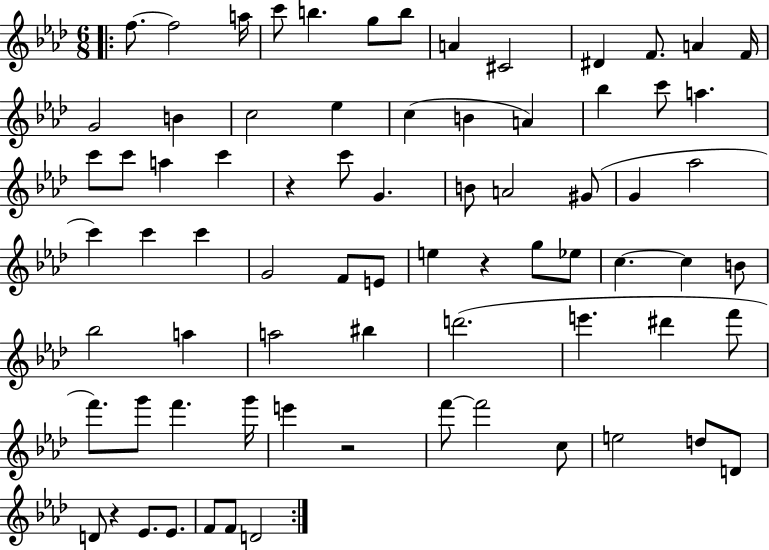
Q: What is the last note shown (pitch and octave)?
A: D4